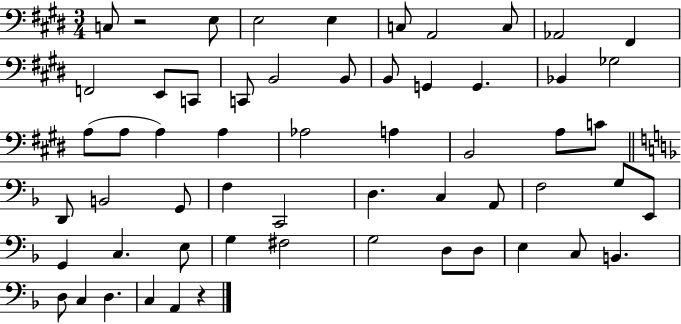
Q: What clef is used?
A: bass